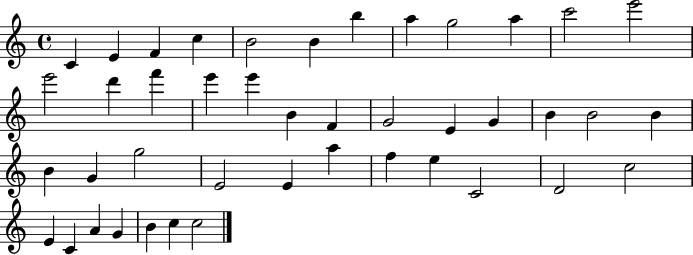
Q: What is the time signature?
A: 4/4